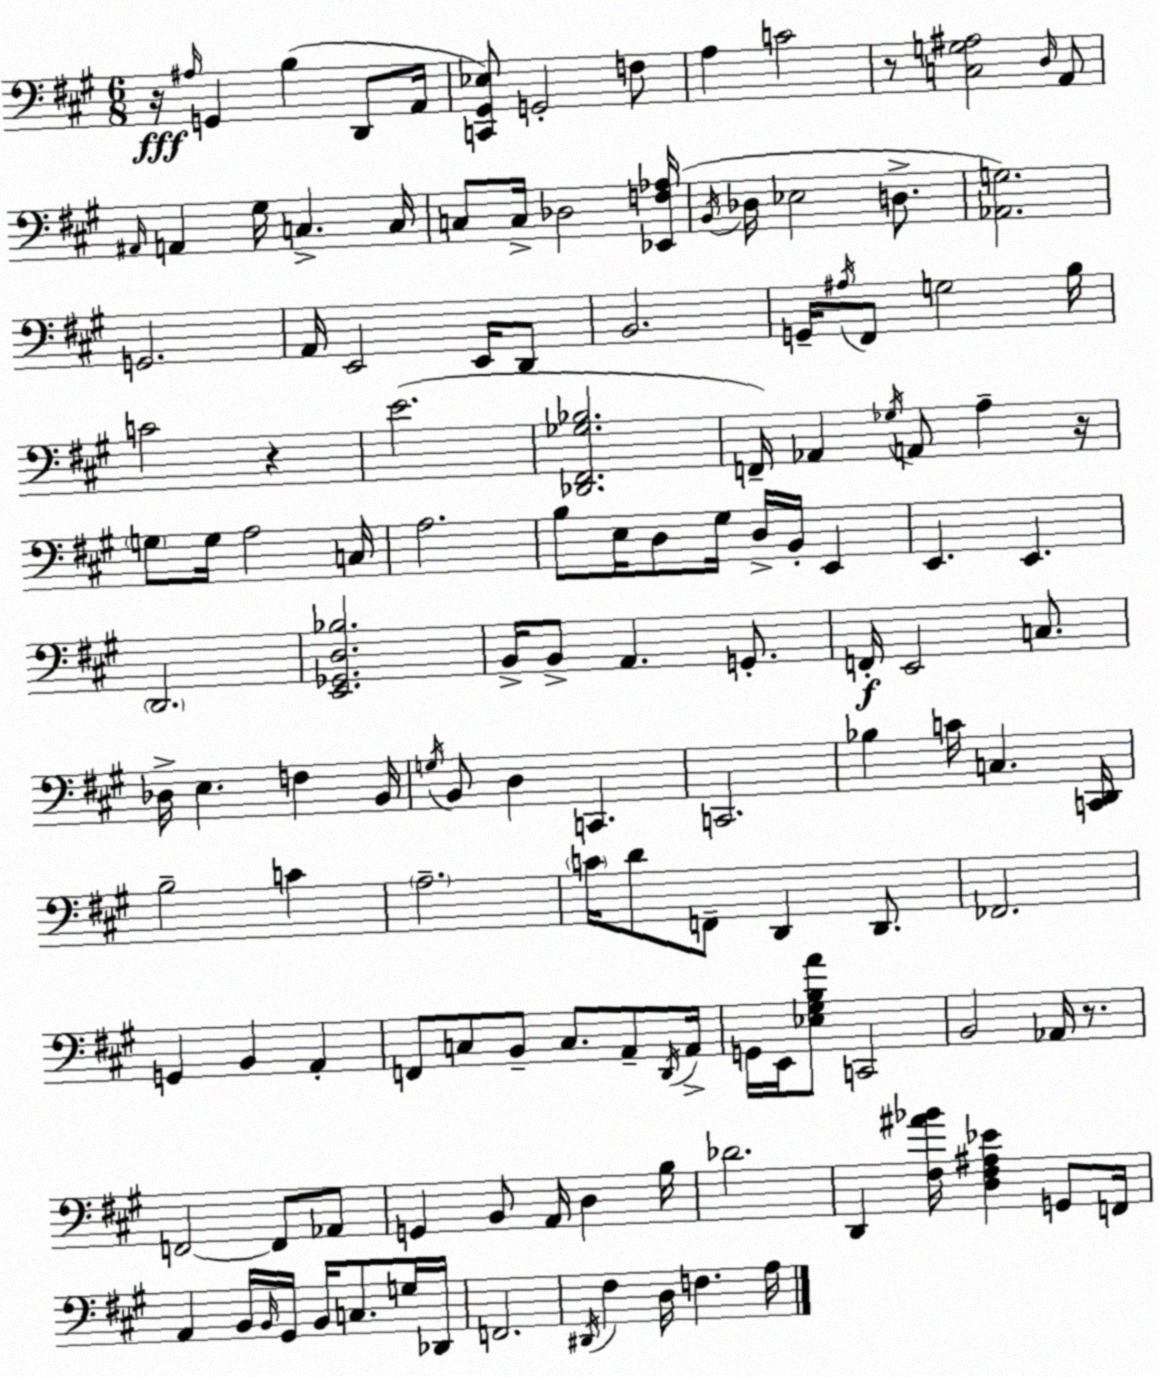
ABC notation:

X:1
T:
M:6/8
L:1/8
K:A clef=bass
!fff!z/2 {^A,/2} =G,,2 (B,2 D,, =A,,/2 | [=C,,G,,_E,]) .=G,,4 =F, | A,2 =C4 | z [=C,=G,^A,]4 {D,/2} =A,, |
{^A,,/2} =A,,2 G,/2 !accent!=C,3 =C,/2 | =C, !accent!=C,/2 _D,4 ([_E,,=F,_A,]/2 | {/B,,/2} _D,/2 _E,4 !accent!=D,3/2 | [_A,,=G,]6) |
=G,,6 | A,,/2 E,,4 E,,/2 D,, | B,,6 | !tenuto!=G,,/2 {/^A,/2} F,, =G,4 B,/2 |
=C4 z2 | (E6 | [_D,,F,,_G,_B,]6 | !tenuto!=F,,/2) _A,,2 {/_G,/2} =A,, !tenuto!=A,2 z/2 |
=G, =G,/2 A,4 =C,/2 | A,6 | B, E,/2 D, G,/2 !accent!D,/2 .B,,/2 E,,2 | E,,3 E,,3 |
D,,6 | [E,,_G,,D,_B,]6 | !accent!B,,/2 !accent!B,, A,,3 .=G,,3/2 | !f!.=F,,/2 E,,4 =C,3/2 |
!accent!_D,/2 E,3 =F,2 B,,/2 | {/=G,/2} B,, D,2 =C,,3 | =C,,6 | _B,2 =C/2 =C,3 [=C,,D,,]/2 |
!tenuto!B,4 =C2 | !tenuto!A,6 | =C/2 D !tenuto!=F,, D,,2 D,,3/2 | _F,,6 |
=G,,2 B,,2 .A,,2 | =F,, =C, !tenuto!B,, =C,3/2 !tenuto!A,, {/D,,/2} !accent!A,,/2 | =G,,/2 E,,/2 [_E,^G,B,A] =C,,4 | B,,4 _A,,/2 z3/2 |
=F,,4- =F,, _A,, | =G,,2 B,, A,,/2 D,2 B,/2 | _D6 | D,,2 [F,^A_B]/2 [D,F,^A,_E]2 =G,, =F,,/2 |
A,,2 B,,/2 {B,,/2} G,,/2 B,,/2 =C,3/2 =G,/2 _D,,/2 | =F,,6 | {/^D,,/2} F,2 =D,/2 =F,3 A,/2 |]